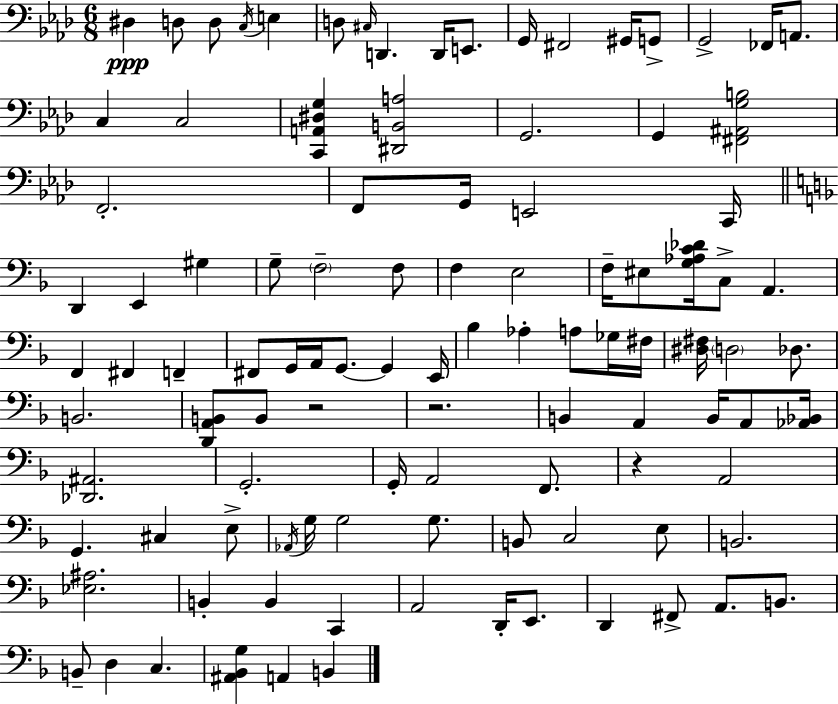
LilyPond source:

{
  \clef bass
  \numericTimeSignature
  \time 6/8
  \key aes \major
  dis4\ppp d8 d8 \acciaccatura { c16 } e4 | d8 \grace { cis16 } d,4. d,16 e,8. | g,16 fis,2 gis,16 g,8-> | g,2-> fes,16 a,8. | \break c4 c2 | <c, a, dis g>4 <dis, b, a>2 | g,2. | g,4 <fis, ais, g b>2 | \break f,2.-. | f,8 g,16 e,2 c,16 | \bar "||" \break \key f \major d,4 e,4 gis4 | g8-- \parenthesize f2-- f8 | f4 e2 | f16-- eis8 <g aes c' des'>16 c8-> a,4. | \break f,4 fis,4 f,4-- | fis,8 g,16 a,16 g,8.~ g,4 e,16 | bes4 aes4-. a8 ges16 fis16 | <dis fis>16 \parenthesize d2 des8. | \break b,2. | <d, a, b,>8 b,8 r2 | r2. | b,4 a,4 b,16 a,8 <aes, bes,>16 | \break <des, ais,>2. | g,2.-. | g,16-. a,2 f,8. | r4 a,2 | \break g,4. cis4 e8-> | \acciaccatura { aes,16 } g16 g2 g8. | b,8 c2 e8 | b,2. | \break <ees ais>2. | b,4-. b,4 c,4 | a,2 d,16-. e,8. | d,4 fis,8-> a,8. b,8. | \break b,8-- d4 c4. | <ais, bes, g>4 a,4 b,4 | \bar "|."
}